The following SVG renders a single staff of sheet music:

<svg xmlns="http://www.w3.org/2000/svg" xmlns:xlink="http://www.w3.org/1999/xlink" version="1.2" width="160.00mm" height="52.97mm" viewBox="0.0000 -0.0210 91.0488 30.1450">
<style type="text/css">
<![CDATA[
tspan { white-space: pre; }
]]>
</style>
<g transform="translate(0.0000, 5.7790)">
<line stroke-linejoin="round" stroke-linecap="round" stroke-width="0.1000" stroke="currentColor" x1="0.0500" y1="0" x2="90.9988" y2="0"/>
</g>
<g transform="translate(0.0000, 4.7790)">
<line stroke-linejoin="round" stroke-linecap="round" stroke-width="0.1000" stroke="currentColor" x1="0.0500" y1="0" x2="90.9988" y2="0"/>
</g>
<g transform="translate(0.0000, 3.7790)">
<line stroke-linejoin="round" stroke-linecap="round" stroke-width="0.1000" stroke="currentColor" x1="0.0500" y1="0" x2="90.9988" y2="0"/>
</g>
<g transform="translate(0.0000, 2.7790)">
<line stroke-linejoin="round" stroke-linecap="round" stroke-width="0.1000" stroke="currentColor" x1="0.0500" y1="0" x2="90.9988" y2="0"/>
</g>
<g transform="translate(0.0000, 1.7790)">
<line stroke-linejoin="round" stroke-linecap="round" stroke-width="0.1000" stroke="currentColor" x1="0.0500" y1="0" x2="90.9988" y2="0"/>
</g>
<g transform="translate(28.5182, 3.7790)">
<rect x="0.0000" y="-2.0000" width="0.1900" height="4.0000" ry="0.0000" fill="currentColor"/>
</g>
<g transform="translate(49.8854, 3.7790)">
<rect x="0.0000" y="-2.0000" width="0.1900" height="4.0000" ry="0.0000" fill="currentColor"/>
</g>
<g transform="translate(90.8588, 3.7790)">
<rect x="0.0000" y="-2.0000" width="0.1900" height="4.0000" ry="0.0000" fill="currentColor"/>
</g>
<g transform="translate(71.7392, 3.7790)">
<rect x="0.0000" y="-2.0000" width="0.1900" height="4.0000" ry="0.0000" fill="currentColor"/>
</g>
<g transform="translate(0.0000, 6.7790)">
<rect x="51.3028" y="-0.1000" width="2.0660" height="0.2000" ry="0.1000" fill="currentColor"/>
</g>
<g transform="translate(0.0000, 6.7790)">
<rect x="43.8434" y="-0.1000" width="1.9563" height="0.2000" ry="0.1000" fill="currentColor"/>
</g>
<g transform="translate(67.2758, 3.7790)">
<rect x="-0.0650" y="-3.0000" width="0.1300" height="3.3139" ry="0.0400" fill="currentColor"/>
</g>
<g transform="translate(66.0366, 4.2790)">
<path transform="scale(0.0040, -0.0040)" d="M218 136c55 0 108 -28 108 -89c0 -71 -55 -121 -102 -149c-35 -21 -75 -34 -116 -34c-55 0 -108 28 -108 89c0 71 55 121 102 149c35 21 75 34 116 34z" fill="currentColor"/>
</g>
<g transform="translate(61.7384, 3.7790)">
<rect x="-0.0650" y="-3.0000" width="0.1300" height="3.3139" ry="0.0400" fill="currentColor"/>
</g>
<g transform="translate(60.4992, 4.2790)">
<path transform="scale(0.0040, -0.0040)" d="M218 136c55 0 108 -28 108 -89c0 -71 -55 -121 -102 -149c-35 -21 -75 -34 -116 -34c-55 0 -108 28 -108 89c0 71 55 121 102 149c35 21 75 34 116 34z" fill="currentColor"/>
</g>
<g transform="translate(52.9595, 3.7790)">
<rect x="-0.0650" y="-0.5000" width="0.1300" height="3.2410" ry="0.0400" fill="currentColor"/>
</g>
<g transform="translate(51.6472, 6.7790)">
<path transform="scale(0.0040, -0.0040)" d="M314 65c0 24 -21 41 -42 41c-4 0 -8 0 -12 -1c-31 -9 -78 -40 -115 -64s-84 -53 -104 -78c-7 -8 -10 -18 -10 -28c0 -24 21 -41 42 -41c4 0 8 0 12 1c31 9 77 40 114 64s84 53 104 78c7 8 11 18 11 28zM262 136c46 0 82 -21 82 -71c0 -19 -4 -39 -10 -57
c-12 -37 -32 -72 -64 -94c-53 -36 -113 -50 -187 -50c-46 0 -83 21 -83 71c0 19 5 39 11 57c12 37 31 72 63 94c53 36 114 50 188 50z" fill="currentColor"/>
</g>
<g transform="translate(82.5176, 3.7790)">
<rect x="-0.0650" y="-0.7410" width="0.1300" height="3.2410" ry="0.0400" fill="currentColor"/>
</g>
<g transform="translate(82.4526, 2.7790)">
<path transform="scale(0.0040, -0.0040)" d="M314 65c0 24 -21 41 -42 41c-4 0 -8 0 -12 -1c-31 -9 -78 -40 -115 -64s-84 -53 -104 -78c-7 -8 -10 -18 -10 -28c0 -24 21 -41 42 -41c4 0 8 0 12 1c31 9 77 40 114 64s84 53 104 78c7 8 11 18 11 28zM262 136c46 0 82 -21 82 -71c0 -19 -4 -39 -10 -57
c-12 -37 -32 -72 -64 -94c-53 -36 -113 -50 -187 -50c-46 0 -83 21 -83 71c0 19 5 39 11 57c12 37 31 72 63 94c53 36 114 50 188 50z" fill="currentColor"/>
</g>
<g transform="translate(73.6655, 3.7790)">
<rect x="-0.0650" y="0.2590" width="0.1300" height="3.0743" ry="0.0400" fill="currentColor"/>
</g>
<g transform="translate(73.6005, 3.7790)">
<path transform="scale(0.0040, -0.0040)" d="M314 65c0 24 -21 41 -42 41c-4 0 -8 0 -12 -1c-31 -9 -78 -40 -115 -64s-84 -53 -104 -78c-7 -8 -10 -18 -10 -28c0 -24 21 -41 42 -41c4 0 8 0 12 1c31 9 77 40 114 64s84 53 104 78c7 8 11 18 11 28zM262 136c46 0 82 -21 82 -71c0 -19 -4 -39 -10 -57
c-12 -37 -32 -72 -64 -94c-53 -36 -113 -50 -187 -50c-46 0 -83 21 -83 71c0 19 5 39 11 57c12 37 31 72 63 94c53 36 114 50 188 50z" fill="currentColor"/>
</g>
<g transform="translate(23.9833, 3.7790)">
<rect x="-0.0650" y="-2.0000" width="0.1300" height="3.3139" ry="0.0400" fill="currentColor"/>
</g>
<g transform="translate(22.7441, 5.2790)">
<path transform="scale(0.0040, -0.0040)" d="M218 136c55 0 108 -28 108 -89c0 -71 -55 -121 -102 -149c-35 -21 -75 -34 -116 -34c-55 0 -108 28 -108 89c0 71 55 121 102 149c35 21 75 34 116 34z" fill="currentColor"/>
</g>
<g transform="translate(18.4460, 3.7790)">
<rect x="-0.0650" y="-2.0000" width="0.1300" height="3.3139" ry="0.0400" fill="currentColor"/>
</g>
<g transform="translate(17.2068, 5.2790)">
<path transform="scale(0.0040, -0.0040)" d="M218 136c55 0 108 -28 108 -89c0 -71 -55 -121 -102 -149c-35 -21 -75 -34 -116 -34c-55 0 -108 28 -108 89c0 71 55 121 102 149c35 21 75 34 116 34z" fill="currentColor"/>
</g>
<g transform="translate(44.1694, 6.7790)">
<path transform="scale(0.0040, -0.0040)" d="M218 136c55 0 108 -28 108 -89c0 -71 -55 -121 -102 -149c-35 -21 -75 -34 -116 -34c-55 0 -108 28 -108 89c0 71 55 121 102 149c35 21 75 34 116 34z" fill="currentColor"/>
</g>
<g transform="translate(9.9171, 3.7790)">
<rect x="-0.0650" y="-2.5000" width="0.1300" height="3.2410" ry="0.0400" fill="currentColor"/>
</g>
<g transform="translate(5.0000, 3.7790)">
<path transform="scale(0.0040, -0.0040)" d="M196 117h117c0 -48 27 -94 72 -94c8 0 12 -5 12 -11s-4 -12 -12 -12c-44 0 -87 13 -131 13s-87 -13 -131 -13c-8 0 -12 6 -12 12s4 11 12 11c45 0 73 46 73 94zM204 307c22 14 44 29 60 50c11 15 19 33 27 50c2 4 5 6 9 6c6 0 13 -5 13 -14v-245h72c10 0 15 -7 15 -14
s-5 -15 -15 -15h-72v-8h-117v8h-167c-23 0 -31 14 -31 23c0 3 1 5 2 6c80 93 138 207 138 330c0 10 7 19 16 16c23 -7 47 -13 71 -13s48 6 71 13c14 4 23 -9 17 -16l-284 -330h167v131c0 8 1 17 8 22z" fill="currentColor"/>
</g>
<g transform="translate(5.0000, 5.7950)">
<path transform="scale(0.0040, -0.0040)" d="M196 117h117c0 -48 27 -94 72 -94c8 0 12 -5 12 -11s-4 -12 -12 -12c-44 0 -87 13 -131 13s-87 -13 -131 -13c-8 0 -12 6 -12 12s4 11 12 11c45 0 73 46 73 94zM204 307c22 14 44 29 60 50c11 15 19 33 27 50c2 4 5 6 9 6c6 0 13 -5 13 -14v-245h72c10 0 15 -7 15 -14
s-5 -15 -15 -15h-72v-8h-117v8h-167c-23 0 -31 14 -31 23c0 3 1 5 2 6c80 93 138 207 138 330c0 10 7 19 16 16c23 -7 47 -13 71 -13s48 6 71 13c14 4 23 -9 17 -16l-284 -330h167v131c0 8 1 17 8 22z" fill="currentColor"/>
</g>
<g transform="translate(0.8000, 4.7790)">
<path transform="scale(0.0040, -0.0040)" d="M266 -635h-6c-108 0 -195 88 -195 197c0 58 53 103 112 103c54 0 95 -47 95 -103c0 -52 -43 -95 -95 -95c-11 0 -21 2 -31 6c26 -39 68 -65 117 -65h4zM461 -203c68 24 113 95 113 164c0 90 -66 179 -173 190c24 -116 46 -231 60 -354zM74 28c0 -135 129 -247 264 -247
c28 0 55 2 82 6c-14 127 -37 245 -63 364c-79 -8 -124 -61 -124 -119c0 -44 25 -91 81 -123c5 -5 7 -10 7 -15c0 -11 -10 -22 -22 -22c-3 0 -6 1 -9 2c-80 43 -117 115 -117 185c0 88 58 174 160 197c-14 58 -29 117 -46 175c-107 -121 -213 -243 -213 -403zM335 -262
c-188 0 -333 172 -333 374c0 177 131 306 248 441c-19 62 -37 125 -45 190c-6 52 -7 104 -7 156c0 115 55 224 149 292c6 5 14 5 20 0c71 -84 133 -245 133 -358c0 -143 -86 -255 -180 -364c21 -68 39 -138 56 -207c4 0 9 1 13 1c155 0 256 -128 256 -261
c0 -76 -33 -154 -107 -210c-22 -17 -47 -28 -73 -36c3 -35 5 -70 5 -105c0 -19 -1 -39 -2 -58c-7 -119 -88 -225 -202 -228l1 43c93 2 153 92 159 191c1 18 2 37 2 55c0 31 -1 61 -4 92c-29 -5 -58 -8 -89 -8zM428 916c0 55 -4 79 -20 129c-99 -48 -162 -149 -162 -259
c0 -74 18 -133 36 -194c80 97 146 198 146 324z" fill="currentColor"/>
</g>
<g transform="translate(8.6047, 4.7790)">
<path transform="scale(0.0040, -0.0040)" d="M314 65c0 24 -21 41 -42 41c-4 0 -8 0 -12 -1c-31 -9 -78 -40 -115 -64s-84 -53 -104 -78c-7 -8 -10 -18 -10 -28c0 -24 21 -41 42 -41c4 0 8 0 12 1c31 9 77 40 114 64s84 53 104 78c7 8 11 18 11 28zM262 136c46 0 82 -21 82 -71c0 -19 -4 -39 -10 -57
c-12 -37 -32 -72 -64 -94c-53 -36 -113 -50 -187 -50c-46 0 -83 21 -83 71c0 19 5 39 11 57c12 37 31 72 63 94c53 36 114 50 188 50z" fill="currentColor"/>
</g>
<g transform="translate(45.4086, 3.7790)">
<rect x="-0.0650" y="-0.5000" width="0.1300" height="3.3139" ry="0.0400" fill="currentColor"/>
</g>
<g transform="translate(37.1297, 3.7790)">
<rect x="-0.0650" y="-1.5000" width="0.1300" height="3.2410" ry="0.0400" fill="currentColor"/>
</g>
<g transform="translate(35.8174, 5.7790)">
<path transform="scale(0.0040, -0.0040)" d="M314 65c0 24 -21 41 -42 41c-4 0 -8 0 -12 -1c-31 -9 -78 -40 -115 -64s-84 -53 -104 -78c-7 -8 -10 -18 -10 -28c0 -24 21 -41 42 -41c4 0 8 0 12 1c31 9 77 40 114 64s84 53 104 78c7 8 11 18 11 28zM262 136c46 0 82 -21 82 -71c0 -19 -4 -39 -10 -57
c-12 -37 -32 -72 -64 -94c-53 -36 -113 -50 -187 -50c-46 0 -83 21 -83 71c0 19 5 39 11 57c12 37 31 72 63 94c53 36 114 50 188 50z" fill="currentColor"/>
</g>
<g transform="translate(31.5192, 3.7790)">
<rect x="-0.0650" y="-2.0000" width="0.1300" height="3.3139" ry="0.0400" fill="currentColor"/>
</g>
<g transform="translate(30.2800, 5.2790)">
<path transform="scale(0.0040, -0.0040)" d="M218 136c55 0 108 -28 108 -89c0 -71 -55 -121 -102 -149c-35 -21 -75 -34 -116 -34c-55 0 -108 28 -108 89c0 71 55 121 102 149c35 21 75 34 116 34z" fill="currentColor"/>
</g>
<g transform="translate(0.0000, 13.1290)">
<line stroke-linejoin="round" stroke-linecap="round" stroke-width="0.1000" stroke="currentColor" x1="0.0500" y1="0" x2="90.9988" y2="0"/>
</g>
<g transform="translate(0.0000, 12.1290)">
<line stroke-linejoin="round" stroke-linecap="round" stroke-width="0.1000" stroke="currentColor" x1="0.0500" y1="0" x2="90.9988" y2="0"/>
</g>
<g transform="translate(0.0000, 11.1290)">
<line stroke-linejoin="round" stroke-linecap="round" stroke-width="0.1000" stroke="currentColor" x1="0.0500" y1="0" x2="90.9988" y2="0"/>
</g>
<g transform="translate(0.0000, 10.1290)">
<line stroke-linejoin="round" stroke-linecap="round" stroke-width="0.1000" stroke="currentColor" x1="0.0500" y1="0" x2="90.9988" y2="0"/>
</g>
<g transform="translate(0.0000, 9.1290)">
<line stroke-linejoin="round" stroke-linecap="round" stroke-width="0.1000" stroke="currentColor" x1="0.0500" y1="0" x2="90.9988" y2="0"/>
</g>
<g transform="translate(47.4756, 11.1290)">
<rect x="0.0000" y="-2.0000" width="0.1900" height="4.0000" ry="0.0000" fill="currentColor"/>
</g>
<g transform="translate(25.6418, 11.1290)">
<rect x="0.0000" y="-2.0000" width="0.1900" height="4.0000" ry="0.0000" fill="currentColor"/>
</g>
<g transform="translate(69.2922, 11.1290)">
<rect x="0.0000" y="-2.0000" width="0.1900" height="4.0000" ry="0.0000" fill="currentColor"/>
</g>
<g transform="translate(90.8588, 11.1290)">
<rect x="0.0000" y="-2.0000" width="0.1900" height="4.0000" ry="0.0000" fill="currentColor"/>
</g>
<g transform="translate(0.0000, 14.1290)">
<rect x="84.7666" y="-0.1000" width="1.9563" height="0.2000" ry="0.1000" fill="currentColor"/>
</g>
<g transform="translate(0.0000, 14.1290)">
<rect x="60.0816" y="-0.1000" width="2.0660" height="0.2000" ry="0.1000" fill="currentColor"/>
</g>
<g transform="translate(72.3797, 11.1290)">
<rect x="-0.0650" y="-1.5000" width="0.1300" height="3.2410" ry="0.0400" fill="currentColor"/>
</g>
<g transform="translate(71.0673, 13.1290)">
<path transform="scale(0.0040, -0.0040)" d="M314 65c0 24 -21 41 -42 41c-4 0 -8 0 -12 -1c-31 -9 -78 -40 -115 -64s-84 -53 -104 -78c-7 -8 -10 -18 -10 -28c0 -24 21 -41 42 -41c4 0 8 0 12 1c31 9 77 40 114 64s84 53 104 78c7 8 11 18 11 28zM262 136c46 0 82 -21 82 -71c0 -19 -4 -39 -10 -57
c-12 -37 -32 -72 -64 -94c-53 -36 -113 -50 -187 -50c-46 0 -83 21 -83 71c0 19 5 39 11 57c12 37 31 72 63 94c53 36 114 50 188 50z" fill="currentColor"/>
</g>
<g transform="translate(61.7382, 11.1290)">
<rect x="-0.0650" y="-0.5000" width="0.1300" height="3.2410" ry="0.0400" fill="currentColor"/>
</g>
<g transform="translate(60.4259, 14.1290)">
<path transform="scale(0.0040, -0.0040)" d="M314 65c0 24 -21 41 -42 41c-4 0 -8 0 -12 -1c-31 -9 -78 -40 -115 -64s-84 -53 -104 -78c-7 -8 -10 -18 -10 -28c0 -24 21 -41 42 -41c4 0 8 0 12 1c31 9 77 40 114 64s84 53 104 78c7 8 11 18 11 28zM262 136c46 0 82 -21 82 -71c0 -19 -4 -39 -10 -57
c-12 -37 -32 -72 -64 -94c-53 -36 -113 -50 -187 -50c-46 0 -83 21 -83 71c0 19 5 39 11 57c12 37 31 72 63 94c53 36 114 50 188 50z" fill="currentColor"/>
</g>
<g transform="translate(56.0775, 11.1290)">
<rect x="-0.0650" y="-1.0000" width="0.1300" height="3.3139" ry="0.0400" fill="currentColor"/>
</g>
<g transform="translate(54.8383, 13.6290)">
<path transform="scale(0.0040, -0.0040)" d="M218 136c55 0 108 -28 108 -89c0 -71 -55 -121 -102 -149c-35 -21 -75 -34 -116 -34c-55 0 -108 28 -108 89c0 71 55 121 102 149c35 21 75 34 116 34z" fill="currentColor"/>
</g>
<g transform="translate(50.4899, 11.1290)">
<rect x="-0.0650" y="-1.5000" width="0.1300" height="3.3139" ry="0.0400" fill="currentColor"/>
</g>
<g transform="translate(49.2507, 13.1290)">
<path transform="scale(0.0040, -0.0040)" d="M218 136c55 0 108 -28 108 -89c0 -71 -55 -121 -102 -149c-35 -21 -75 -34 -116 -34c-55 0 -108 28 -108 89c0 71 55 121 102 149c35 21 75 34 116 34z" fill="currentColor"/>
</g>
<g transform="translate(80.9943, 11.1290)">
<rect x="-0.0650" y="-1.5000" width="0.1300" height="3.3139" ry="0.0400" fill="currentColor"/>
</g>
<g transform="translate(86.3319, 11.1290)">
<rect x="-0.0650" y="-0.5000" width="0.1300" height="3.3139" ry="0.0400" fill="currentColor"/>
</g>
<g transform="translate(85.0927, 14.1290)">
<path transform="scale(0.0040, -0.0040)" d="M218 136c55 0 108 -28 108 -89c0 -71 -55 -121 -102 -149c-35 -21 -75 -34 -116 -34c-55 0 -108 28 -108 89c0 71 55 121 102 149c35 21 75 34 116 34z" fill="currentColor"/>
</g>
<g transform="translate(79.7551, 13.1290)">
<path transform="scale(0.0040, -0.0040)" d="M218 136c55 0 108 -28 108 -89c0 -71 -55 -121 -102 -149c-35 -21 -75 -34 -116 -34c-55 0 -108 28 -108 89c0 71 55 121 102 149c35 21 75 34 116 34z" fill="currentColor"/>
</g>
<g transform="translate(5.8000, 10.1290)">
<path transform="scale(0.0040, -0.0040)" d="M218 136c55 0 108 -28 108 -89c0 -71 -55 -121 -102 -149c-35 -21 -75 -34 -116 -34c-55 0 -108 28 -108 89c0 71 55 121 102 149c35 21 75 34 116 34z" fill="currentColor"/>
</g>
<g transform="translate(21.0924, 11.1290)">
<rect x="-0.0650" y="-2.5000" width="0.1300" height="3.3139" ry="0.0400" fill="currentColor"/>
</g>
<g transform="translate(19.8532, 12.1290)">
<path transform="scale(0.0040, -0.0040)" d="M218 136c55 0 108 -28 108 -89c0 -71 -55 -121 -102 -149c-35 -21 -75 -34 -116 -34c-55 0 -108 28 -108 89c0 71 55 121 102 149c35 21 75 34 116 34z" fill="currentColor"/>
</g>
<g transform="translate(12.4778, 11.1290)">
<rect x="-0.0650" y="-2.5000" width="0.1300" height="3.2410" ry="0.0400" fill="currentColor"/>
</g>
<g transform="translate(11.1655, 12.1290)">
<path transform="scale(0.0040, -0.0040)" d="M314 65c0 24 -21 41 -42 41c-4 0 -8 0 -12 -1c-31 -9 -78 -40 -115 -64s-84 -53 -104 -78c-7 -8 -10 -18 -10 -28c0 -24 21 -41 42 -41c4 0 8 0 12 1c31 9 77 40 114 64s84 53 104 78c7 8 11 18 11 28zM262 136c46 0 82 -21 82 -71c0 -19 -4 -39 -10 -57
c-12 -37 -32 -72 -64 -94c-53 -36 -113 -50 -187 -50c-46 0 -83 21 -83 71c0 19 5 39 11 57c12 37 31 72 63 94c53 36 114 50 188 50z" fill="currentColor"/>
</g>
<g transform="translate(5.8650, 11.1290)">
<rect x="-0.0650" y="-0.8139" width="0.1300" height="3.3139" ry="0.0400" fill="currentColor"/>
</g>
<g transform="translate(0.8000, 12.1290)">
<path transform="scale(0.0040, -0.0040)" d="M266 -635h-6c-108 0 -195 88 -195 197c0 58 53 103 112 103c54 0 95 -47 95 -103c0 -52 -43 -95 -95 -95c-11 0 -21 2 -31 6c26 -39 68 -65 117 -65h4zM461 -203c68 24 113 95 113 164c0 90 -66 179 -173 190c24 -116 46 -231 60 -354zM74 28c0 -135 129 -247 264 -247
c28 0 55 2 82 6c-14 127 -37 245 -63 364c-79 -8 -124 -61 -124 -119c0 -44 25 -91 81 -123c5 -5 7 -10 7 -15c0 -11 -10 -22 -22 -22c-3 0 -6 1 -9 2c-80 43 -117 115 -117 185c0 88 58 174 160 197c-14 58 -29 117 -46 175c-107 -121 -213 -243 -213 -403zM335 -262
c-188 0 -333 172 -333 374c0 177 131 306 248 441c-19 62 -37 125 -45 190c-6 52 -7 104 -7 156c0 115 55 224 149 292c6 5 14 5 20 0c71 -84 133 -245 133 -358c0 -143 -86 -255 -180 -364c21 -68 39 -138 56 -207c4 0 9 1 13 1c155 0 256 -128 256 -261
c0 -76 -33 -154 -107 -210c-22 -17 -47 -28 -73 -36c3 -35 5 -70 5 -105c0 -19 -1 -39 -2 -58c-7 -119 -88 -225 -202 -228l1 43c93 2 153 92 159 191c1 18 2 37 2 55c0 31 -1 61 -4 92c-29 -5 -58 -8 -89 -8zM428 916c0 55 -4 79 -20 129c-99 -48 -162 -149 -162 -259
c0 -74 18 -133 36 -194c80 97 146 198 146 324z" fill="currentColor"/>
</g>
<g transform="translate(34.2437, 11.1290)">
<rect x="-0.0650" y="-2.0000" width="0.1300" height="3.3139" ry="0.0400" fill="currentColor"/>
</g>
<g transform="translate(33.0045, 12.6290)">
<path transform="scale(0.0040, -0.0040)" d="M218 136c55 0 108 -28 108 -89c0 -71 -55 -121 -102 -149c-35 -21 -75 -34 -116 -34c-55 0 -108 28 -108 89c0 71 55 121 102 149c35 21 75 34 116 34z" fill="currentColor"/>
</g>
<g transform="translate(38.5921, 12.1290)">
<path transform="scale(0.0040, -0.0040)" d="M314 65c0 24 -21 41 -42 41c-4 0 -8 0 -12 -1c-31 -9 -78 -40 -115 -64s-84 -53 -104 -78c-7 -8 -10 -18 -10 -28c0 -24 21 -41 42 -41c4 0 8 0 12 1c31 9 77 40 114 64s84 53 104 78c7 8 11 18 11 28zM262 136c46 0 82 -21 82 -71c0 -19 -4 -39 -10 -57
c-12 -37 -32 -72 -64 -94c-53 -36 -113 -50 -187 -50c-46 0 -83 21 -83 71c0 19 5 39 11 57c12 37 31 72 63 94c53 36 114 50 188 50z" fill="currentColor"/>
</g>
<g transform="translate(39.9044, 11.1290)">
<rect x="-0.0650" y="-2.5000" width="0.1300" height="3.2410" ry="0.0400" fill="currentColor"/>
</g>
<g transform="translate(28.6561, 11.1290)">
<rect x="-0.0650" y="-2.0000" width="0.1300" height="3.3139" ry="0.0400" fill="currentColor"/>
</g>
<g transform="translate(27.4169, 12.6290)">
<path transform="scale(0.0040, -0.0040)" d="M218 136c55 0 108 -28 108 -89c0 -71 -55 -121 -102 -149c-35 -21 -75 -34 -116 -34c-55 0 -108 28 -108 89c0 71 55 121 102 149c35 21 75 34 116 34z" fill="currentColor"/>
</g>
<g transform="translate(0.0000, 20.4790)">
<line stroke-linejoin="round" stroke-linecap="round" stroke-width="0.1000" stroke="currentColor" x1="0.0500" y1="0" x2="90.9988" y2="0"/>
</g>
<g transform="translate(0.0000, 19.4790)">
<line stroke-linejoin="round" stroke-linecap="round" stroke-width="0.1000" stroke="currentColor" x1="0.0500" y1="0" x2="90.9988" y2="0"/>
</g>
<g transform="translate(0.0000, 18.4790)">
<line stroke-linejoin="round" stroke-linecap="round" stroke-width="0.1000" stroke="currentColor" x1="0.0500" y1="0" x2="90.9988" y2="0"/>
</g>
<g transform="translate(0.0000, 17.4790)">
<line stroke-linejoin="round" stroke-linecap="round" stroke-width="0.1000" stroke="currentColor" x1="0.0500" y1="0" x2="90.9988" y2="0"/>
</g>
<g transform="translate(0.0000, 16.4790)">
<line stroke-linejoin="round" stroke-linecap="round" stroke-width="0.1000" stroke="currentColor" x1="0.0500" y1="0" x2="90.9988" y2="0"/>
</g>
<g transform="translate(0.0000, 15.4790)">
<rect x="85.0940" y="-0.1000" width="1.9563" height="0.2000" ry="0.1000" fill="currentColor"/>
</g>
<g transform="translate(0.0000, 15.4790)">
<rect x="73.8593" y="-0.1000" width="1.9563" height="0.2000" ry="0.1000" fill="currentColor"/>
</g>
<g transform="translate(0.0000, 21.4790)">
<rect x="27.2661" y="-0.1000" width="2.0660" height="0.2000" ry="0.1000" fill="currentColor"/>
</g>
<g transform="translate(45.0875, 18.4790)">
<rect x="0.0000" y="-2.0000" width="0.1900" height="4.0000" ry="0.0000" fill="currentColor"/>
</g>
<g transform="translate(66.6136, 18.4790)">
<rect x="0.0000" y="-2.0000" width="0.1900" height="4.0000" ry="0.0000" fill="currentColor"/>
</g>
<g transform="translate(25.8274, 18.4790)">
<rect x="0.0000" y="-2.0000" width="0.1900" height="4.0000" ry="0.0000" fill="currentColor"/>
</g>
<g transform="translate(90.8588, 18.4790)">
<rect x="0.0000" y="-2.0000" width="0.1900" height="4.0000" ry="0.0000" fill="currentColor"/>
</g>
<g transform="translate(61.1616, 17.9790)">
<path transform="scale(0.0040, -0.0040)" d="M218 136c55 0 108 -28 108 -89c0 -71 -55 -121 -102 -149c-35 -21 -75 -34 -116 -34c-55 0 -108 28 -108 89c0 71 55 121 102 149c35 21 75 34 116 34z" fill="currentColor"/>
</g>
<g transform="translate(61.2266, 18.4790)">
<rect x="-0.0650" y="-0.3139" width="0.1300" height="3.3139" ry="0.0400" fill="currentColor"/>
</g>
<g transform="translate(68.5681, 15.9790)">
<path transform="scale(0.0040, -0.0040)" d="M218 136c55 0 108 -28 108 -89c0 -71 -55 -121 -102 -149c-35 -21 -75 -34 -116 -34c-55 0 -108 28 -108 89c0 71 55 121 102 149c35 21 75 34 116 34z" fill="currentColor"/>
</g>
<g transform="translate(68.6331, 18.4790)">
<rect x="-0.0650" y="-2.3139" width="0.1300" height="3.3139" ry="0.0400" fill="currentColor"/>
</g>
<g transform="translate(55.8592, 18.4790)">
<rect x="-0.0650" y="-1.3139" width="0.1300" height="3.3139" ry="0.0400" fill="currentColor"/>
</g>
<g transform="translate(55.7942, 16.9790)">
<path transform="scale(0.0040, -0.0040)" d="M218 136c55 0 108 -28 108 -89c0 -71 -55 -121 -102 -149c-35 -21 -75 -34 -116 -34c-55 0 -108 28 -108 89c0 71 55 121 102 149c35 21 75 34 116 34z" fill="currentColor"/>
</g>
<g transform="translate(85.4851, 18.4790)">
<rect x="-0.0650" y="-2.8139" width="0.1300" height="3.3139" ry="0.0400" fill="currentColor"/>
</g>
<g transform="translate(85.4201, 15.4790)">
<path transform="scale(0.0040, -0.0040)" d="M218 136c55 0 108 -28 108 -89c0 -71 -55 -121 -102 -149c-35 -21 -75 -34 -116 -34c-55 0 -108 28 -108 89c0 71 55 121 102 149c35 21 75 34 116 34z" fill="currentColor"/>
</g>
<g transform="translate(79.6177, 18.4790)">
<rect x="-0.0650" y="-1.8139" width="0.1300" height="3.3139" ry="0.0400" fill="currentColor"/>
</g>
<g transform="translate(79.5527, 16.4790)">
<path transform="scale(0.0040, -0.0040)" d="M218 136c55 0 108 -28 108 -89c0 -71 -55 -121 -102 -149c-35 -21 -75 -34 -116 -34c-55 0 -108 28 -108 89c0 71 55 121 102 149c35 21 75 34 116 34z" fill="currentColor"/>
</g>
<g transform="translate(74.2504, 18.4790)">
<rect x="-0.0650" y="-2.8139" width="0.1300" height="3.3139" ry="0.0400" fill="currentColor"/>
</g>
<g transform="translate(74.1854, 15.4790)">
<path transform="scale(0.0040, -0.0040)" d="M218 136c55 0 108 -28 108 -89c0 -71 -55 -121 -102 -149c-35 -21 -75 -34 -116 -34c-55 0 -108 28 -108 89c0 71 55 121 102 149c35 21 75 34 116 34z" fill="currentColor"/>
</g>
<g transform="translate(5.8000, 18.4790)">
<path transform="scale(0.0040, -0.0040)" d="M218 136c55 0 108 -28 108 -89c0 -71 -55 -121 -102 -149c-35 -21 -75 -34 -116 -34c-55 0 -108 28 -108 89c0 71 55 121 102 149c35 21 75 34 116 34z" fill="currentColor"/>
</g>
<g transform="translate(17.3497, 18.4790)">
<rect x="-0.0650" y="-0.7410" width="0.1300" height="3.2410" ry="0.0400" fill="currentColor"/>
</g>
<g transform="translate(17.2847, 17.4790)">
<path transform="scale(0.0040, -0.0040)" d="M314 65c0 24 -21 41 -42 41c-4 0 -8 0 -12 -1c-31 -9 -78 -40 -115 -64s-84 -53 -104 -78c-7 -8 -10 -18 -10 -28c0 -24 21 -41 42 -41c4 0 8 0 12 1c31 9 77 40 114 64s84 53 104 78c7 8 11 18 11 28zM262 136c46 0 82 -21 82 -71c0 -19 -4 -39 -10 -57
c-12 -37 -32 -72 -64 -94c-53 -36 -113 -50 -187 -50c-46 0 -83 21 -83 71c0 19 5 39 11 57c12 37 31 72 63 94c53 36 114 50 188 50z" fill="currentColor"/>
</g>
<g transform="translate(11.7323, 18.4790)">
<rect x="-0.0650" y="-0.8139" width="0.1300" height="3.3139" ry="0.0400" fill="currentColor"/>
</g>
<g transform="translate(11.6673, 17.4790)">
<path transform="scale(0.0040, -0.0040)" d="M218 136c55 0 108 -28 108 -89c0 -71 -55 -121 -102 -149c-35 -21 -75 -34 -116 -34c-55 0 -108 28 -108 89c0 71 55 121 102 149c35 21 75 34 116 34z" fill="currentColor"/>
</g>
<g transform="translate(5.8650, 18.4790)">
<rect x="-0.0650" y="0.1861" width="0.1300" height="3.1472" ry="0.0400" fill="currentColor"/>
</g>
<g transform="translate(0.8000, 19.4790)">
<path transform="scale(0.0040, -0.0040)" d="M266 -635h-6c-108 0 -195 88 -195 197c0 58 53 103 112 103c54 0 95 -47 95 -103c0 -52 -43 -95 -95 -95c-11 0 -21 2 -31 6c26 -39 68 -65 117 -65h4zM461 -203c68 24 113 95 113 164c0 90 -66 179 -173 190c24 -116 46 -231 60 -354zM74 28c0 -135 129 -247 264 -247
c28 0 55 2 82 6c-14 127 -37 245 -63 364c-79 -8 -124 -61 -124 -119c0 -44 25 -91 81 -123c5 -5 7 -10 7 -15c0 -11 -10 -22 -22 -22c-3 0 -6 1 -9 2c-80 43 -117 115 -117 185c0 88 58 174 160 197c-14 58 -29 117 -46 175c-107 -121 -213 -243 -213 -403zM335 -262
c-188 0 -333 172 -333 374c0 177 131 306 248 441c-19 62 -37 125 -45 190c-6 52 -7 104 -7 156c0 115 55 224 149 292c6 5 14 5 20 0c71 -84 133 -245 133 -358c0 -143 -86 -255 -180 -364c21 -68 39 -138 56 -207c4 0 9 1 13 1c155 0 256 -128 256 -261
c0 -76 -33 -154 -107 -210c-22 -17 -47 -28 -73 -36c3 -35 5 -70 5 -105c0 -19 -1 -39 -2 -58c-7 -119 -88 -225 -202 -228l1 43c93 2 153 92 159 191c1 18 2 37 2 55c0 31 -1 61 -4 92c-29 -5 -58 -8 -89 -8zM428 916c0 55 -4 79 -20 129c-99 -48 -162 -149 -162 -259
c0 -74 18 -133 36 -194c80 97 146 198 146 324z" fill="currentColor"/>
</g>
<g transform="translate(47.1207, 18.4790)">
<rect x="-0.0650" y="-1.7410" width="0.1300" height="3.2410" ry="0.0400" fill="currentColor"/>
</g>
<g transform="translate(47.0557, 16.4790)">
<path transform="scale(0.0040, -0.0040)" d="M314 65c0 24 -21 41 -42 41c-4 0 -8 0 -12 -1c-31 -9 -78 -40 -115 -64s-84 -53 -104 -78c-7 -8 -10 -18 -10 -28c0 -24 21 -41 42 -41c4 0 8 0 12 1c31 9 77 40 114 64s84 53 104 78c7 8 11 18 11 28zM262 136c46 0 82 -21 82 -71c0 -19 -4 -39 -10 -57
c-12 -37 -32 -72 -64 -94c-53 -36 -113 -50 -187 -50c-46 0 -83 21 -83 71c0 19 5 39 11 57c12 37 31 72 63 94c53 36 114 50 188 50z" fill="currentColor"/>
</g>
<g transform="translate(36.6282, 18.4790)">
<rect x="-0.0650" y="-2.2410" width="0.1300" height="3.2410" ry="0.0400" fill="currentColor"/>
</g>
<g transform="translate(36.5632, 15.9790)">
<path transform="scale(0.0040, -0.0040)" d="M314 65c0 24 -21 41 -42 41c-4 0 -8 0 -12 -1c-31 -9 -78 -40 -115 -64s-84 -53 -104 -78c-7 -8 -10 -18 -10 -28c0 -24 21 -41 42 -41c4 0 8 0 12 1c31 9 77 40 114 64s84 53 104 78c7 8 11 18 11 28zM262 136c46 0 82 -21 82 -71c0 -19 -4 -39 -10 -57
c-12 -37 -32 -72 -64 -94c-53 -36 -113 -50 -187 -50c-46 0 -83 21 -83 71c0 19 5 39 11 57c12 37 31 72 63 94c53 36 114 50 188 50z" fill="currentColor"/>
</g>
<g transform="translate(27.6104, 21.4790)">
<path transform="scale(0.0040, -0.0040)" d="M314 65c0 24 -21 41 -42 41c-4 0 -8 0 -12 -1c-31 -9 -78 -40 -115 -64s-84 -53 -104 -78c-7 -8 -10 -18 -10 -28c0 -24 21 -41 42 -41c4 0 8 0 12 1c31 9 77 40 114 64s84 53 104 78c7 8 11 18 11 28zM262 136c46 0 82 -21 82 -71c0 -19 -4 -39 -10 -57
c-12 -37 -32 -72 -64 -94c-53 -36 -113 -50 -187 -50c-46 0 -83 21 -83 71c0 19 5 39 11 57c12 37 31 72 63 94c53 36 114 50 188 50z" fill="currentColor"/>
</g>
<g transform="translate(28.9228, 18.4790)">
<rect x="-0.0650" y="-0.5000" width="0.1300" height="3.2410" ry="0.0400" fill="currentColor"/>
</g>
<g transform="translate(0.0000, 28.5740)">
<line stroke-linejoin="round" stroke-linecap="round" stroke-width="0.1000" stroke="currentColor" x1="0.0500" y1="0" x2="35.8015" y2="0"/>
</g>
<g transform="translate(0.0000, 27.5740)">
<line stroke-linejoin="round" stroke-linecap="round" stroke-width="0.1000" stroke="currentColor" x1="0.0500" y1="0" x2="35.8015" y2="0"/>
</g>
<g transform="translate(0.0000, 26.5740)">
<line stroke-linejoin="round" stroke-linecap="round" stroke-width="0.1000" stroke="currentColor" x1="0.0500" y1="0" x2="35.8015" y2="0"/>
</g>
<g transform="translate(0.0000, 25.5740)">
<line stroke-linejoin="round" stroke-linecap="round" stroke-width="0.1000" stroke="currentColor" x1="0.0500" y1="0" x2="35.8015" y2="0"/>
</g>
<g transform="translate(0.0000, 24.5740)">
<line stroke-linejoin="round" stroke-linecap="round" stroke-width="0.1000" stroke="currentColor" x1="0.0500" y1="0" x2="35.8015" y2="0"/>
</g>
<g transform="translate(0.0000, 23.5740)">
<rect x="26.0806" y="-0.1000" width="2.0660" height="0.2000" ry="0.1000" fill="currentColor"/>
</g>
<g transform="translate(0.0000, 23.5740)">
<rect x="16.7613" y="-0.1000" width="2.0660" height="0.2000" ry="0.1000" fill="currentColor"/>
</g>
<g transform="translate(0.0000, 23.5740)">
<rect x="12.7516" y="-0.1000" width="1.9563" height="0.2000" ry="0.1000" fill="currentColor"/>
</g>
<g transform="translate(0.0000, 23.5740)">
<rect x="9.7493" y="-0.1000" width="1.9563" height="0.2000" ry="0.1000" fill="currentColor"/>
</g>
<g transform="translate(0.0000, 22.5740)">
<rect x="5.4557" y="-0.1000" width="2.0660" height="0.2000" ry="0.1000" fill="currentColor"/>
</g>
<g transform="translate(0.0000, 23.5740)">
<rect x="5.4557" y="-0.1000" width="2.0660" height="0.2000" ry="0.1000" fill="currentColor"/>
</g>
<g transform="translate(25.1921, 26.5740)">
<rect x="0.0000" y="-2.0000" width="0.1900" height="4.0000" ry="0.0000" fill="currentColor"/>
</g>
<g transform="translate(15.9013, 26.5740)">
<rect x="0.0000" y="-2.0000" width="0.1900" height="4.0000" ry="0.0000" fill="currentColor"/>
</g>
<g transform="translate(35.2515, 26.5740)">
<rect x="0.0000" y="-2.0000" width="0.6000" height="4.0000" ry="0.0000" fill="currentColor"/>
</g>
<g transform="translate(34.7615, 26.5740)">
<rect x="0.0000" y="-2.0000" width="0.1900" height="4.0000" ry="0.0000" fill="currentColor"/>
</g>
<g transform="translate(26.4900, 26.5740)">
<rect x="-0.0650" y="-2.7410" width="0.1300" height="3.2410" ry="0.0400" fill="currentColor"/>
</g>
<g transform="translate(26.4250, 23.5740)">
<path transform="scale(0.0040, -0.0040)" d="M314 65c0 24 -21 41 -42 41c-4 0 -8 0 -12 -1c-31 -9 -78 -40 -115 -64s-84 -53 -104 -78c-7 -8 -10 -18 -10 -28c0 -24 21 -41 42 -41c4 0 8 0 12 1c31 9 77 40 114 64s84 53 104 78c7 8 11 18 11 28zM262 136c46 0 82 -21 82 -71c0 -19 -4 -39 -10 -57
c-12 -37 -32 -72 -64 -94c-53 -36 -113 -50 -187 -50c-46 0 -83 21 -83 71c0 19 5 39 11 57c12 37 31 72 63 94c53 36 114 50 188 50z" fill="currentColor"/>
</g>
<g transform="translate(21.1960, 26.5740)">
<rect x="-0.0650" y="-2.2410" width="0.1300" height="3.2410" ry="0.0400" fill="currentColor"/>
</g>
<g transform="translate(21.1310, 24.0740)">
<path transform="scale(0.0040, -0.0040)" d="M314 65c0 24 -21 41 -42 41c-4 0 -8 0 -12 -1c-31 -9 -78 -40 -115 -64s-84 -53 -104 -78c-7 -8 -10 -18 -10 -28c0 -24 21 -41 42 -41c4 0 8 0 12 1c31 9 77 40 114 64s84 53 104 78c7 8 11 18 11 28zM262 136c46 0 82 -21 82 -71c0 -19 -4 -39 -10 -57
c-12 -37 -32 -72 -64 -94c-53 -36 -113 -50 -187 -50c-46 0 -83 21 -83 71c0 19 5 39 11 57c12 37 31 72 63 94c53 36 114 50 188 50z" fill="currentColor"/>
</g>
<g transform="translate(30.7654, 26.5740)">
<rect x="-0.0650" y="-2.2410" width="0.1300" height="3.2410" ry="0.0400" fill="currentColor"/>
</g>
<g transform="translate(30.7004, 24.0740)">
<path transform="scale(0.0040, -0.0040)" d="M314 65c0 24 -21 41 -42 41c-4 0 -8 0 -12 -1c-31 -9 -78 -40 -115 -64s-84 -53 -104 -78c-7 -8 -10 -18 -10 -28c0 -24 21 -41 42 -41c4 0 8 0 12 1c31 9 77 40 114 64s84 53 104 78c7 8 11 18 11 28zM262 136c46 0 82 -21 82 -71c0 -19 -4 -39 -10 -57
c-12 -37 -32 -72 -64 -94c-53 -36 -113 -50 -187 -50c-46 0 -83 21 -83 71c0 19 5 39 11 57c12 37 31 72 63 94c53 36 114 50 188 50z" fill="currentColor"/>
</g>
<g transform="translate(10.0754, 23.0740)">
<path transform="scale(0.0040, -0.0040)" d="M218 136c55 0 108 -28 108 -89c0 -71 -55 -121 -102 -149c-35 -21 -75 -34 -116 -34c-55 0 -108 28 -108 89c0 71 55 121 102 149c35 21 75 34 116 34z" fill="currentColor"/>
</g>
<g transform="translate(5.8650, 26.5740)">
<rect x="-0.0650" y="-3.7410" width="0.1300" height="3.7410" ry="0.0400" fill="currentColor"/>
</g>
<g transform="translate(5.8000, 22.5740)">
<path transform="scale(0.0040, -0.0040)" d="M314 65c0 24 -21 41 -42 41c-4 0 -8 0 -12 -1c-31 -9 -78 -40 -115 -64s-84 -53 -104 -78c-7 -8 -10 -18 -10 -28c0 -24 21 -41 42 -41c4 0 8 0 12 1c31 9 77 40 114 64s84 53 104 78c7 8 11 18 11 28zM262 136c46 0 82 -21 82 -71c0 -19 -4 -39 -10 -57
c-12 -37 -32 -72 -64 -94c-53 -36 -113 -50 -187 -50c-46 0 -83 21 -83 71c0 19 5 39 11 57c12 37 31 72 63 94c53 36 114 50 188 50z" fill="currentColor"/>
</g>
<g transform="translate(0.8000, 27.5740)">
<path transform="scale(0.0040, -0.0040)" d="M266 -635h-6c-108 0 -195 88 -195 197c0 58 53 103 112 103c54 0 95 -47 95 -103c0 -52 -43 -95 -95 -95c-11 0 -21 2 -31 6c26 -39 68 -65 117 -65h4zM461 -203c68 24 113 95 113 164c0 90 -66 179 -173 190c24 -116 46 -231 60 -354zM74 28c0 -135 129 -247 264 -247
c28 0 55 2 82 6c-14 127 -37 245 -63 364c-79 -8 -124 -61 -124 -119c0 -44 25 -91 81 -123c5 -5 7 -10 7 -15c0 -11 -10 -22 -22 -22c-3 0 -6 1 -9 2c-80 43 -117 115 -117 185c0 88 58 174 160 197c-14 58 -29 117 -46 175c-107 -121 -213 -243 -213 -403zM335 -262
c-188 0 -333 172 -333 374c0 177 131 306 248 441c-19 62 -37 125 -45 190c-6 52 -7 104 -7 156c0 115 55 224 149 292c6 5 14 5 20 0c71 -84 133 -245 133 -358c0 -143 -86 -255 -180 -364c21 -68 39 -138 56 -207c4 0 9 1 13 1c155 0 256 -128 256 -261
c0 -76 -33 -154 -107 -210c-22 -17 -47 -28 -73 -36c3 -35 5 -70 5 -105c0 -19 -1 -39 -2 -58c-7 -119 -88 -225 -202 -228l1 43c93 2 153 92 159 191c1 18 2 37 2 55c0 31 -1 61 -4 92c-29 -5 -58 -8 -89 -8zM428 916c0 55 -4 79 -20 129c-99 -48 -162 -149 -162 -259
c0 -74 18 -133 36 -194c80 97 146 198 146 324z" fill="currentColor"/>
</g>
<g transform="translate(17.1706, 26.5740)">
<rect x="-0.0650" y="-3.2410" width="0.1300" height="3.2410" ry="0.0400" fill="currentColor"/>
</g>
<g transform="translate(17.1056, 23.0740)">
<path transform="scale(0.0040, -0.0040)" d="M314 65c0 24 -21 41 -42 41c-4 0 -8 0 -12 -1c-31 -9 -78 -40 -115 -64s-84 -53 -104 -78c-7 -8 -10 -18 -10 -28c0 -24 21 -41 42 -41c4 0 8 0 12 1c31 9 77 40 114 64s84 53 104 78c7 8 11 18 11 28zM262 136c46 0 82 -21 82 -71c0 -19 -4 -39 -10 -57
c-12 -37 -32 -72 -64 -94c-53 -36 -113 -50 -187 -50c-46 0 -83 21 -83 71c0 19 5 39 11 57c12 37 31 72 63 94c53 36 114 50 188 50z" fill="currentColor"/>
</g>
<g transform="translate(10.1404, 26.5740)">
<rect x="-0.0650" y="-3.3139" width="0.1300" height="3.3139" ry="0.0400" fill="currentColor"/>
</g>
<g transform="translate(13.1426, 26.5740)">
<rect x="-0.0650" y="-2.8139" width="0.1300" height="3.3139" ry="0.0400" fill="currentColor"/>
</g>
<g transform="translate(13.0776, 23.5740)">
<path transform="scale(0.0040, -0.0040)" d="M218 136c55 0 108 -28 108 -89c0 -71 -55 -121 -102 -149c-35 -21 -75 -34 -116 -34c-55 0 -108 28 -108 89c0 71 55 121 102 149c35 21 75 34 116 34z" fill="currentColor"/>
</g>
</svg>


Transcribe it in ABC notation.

X:1
T:
M:4/4
L:1/8
K:C
G4 F2 F2 | F2 E4 C2 | C4 A2 A2 | B4 d4 |
d2 G4 G2 | F2 F2 G4 | E2 D2 C4 | E4 E2 C2 |
B2 d2 d4 | C4 g4 | f4 e2 c2 | g2 a2 f2 a2 |
c'4 b2 a2 | b4 g4 | a4 g4 |]